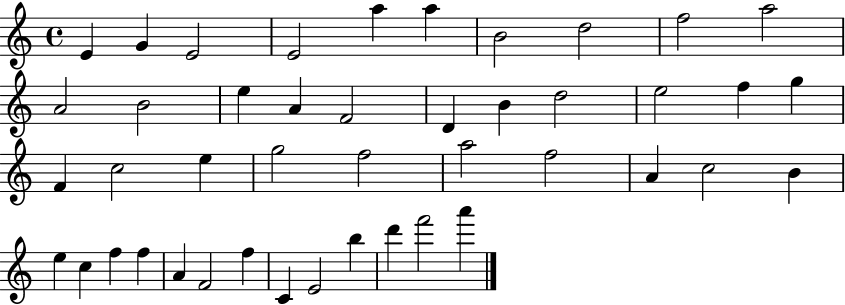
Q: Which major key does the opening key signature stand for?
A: C major